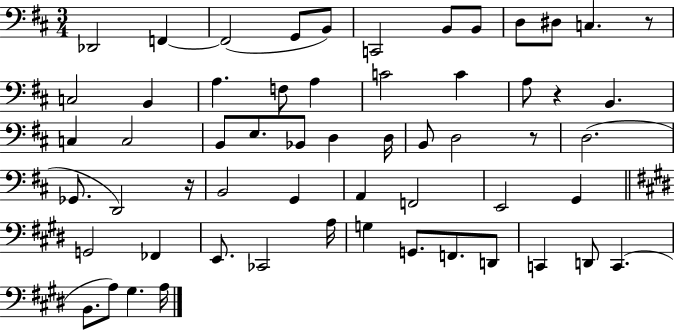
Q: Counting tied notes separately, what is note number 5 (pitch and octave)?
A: B2